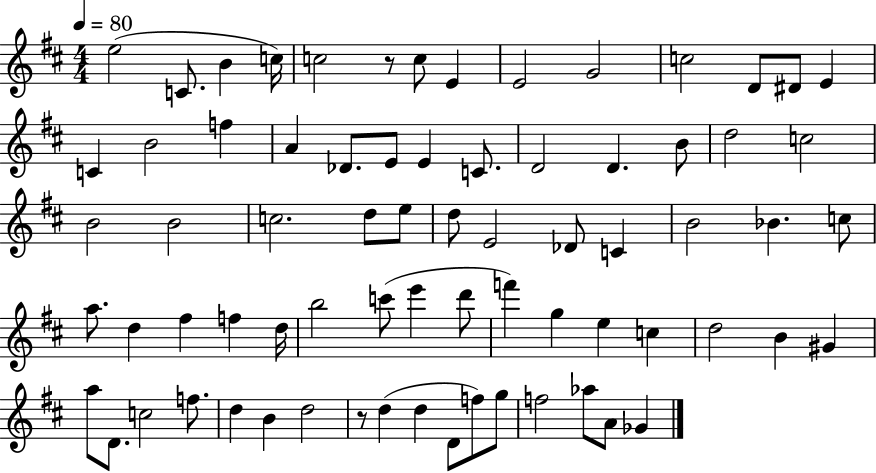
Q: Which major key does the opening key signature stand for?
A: D major